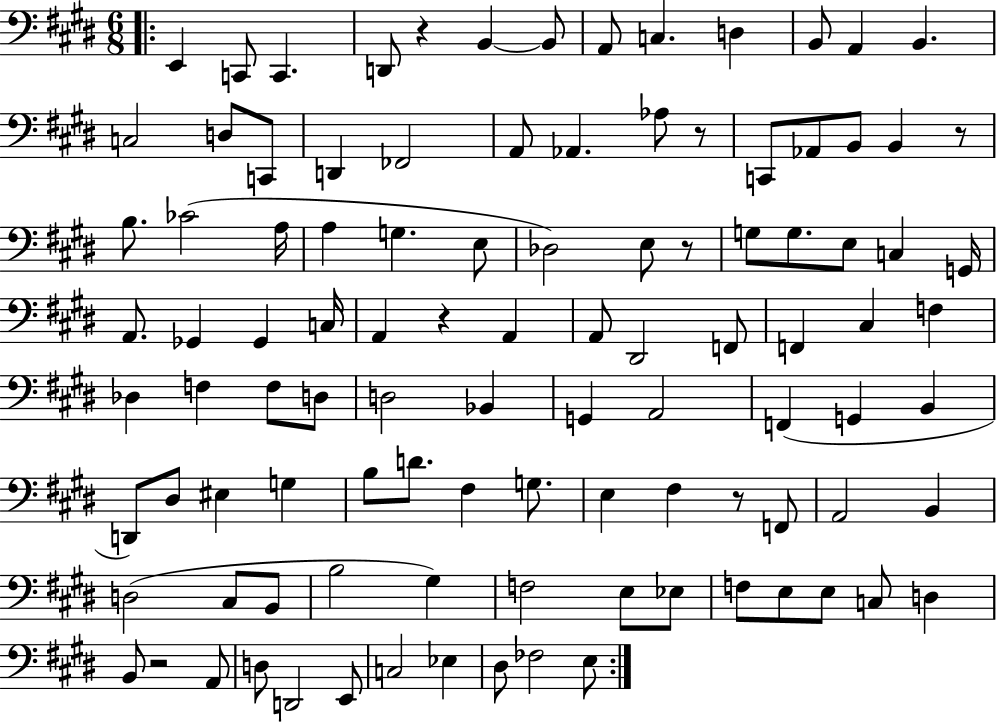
E2/q C2/e C2/q. D2/e R/q B2/q B2/e A2/e C3/q. D3/q B2/e A2/q B2/q. C3/h D3/e C2/e D2/q Fb2/h A2/e Ab2/q. Ab3/e R/e C2/e Ab2/e B2/e B2/q R/e B3/e. Cb4/h A3/s A3/q G3/q. E3/e Db3/h E3/e R/e G3/e G3/e. E3/e C3/q G2/s A2/e. Gb2/q Gb2/q C3/s A2/q R/q A2/q A2/e D#2/h F2/e F2/q C#3/q F3/q Db3/q F3/q F3/e D3/e D3/h Bb2/q G2/q A2/h F2/q G2/q B2/q D2/e D#3/e E#3/q G3/q B3/e D4/e. F#3/q G3/e. E3/q F#3/q R/e F2/e A2/h B2/q D3/h C#3/e B2/e B3/h G#3/q F3/h E3/e Eb3/e F3/e E3/e E3/e C3/e D3/q B2/e R/h A2/e D3/e D2/h E2/e C3/h Eb3/q D#3/e Fb3/h E3/e